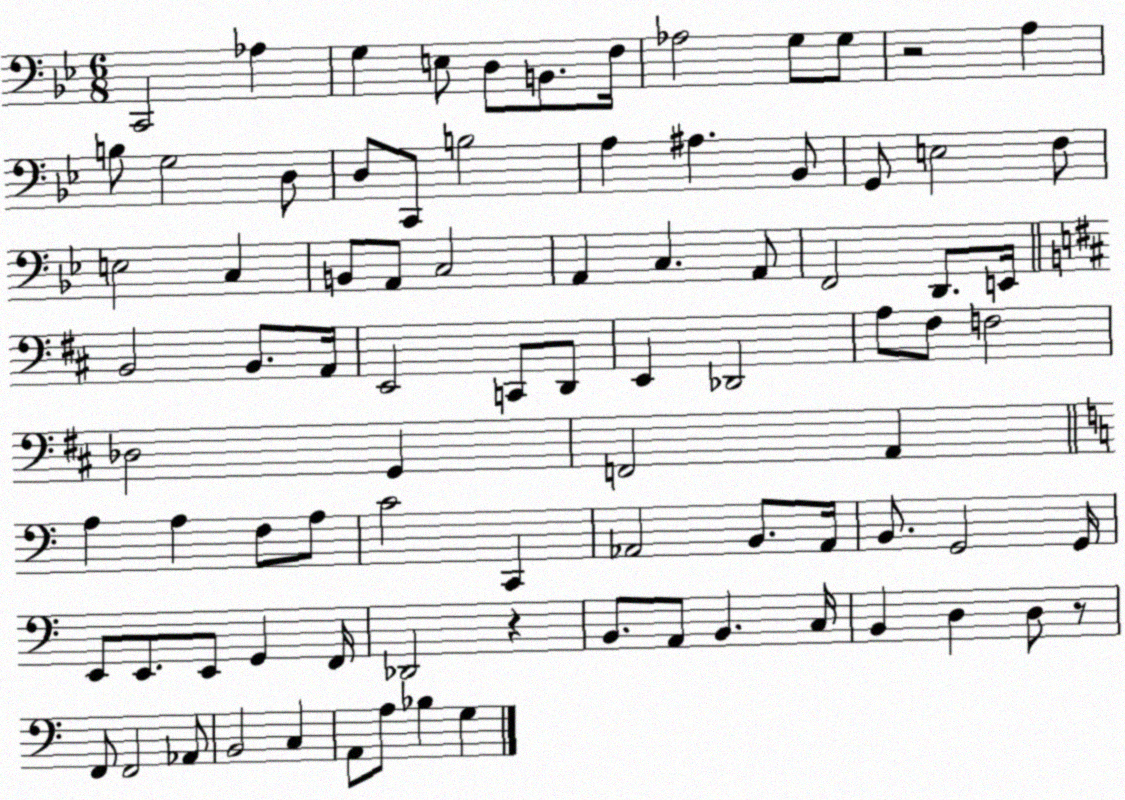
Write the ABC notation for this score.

X:1
T:
M:6/8
L:1/8
K:Bb clef=bass
C,,4 _A,2 | G,2 =E, D, =B,,3/2 F,/2 | _A,4 G, G, | z4 A,2 |
=B, G,4 D, | D, C,, =B,4 | A,2 ^A,3 B,, | G,, =E,4 F, |
=E,4 C,2 | =B,, A,, C,4 | A,,2 C,3 A,, | F,,4 D,,3/2 =E,,/2 ||
K:D clef=bass
B,,4 B,,3/2 A,,/2 | E,,4 =C,, D,, | E,,2 _D,,4 | A, F, =F,4 |
_D,4 G,,2 | =F,,4 A,,2 ||
K:Am clef=bass
A,2 A,2 F, A, | C4 C,,2 | _A,,4 B,,3/2 _A,,/2 | B,,3/2 G,,4 G,,/2 |
E,, E,,3/2 E,, G,,2 F,,/2 | _D,,4 z2 | B,,3/2 A,, B,,3 C,/2 | B,,2 D,2 D, z |
F,, F,,4 _A,, | B,,4 C,2 | A,, A, _B,2 G,2 |]